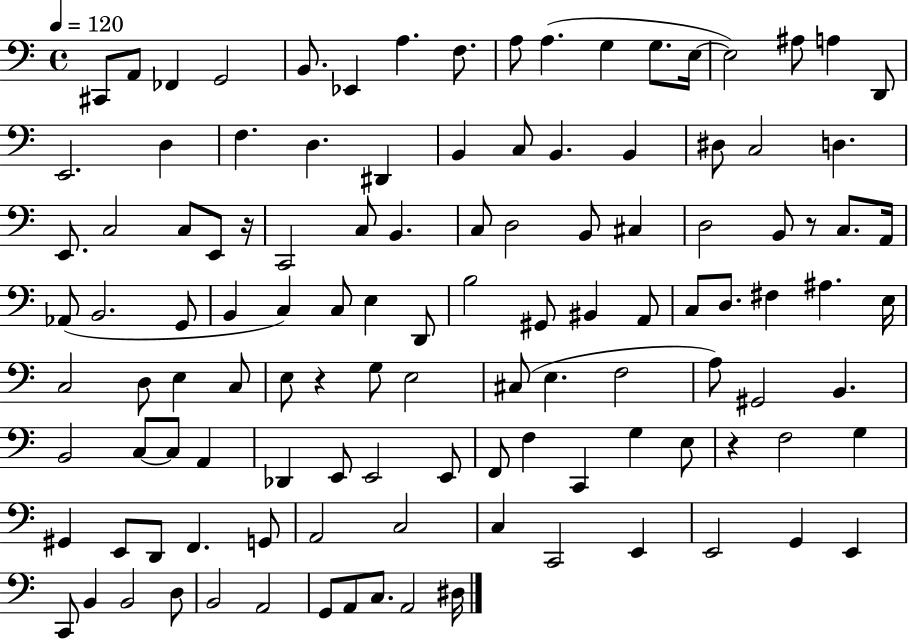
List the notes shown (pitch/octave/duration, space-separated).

C#2/e A2/e Fb2/q G2/h B2/e. Eb2/q A3/q. F3/e. A3/e A3/q. G3/q G3/e. E3/s E3/h A#3/e A3/q D2/e E2/h. D3/q F3/q. D3/q. D#2/q B2/q C3/e B2/q. B2/q D#3/e C3/h D3/q. E2/e. C3/h C3/e E2/e R/s C2/h C3/e B2/q. C3/e D3/h B2/e C#3/q D3/h B2/e R/e C3/e. A2/s Ab2/e B2/h. G2/e B2/q C3/q C3/e E3/q D2/e B3/h G#2/e B#2/q A2/e C3/e D3/e. F#3/q A#3/q. E3/s C3/h D3/e E3/q C3/e E3/e R/q G3/e E3/h C#3/e E3/q. F3/h A3/e G#2/h B2/q. B2/h C3/e C3/e A2/q Db2/q E2/e E2/h E2/e F2/e F3/q C2/q G3/q E3/e R/q F3/h G3/q G#2/q E2/e D2/e F2/q. G2/e A2/h C3/h C3/q C2/h E2/q E2/h G2/q E2/q C2/e B2/q B2/h D3/e B2/h A2/h G2/e A2/e C3/e. A2/h D#3/s